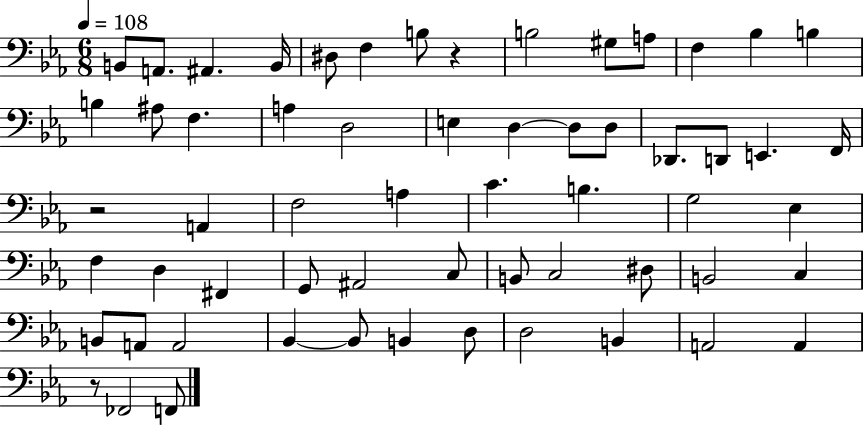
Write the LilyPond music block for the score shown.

{
  \clef bass
  \numericTimeSignature
  \time 6/8
  \key ees \major
  \tempo 4 = 108
  b,8 a,8. ais,4. b,16 | dis8 f4 b8 r4 | b2 gis8 a8 | f4 bes4 b4 | \break b4 ais8 f4. | a4 d2 | e4 d4~ d8 d8 | des,8. d,8 e,4. f,16 | \break r2 a,4 | f2 a4 | c'4. b4. | g2 ees4 | \break f4 d4 fis,4 | g,8 ais,2 c8 | b,8 c2 dis8 | b,2 c4 | \break b,8 a,8 a,2 | bes,4~ bes,8 b,4 d8 | d2 b,4 | a,2 a,4 | \break r8 fes,2 f,8 | \bar "|."
}